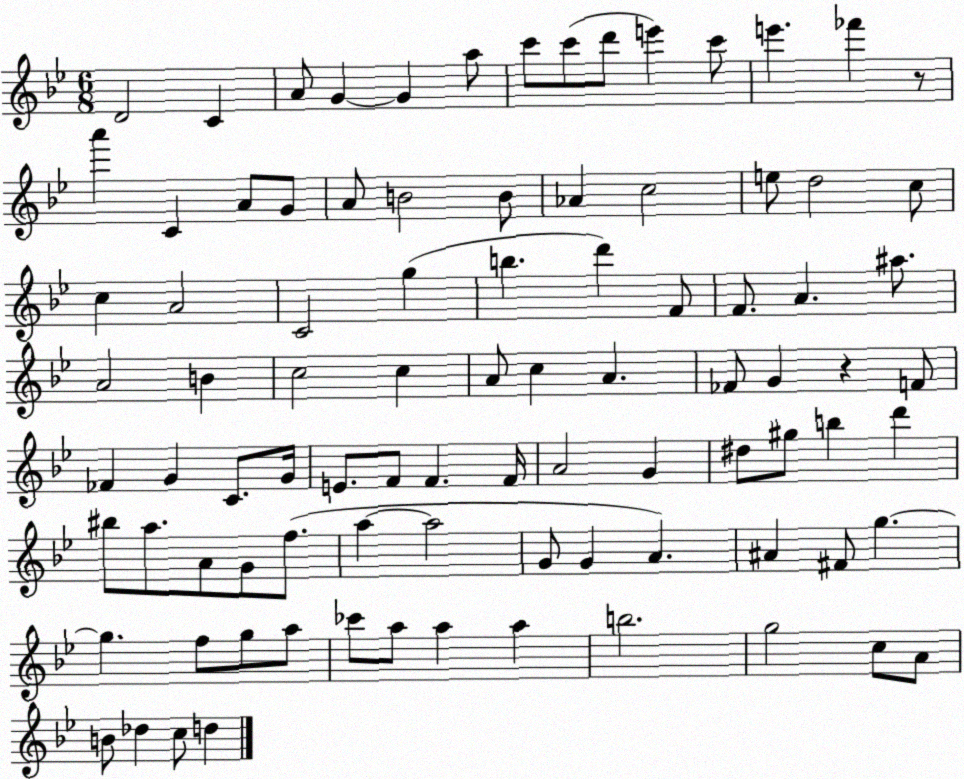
X:1
T:
M:6/8
L:1/8
K:Bb
D4 C2 | A G2- G2 a | c' (c' d' =e'2) c' | =e'3 _f'2 z |
a'2 C2 A G | A =B4 =B | _A2 c4 | =e d4 c |
c2 A4 | C4 (g2 | =b3 d'2) F | F3/2 A3 ^a3/2 |
A4 =B2 | c4 c2 | A c2 A3 | _F G2 z2 =F |
_F2 G2 C3/2 G/2 | =E3/2 F F3 F/2 | A4 G2 | ^d ^g =b2 =d'2 |
^b a3/2 A G (f3/2 | a2- a4 | G G2 A3) | ^A2 ^F g3- |
g3 f g a | _c' a a2 a2 | =b6 | g4 c A |
=B _d2 c =d2 |]